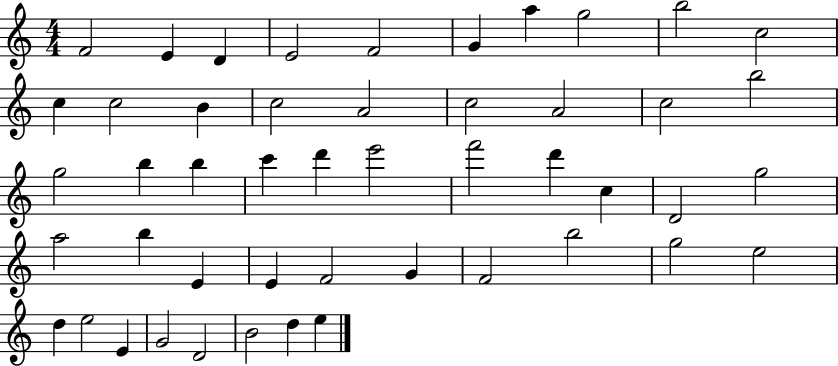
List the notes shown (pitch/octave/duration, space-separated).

F4/h E4/q D4/q E4/h F4/h G4/q A5/q G5/h B5/h C5/h C5/q C5/h B4/q C5/h A4/h C5/h A4/h C5/h B5/h G5/h B5/q B5/q C6/q D6/q E6/h F6/h D6/q C5/q D4/h G5/h A5/h B5/q E4/q E4/q F4/h G4/q F4/h B5/h G5/h E5/h D5/q E5/h E4/q G4/h D4/h B4/h D5/q E5/q